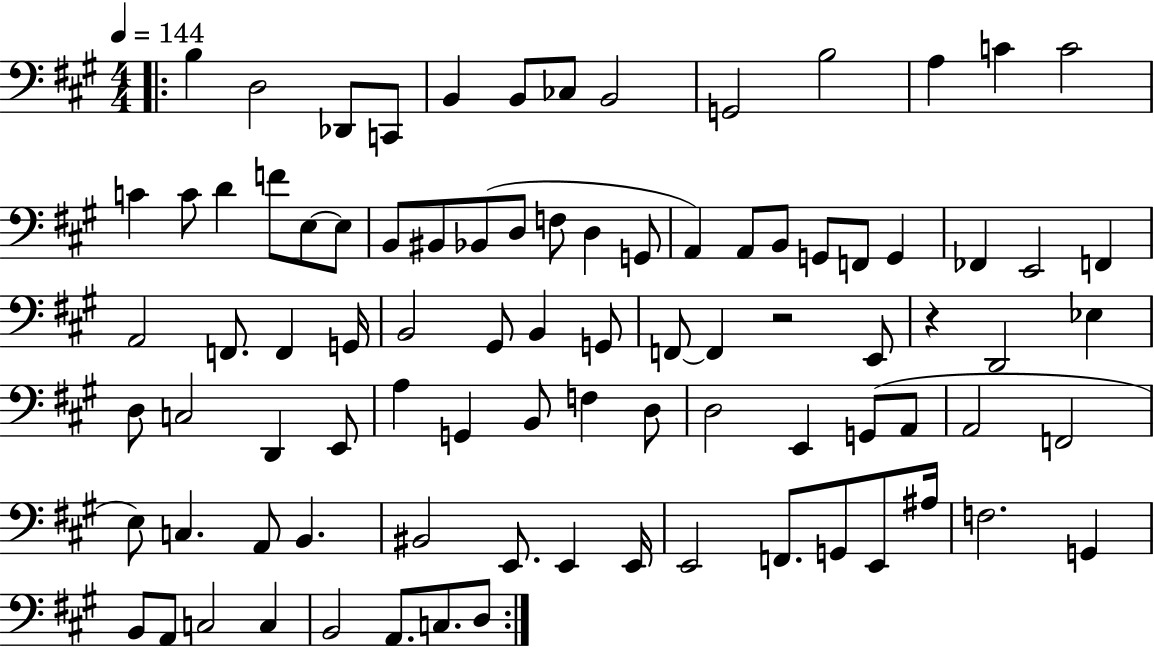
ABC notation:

X:1
T:
M:4/4
L:1/8
Q:1/4=144
K:A clef=bass
|: B,2 D,4 _D,, =C,, | B,,2 B,, _C, B,,4 | =G,,4 B,4 | A,2 =C2 =C4 |
=C2 =C D2 =F E,- E, | B,, ^B,, (_B,, D, =F, D,2 =G,, | A,,2) A,, B,, =G,, =F,, =G,,2 | _F,,2 E,,4 =F,,2 |
A,,4 =F,,3/2 =F,,2 =G,,/2 | B,,4 G,, B,,2 =G,, | =F,,- =F,,2 z4 E,, | z2 D,,4 _E,2 |
D, =C,4 D,,2 E,, | A,2 =G,,2 B,, =F,2 D, | D,4 E,,2 (=G,, A,, | A,,4 =F,,4 |
E,) =C,3 A,, B,,3 | ^B,,4 E,,3/2 E,,2 E,,/2 | E,,4 =F,,3/2 =G,, E,, ^A,/2 | =F,6 =G,,2 |
B,, A,, =C,4 =C,2 | B,,4 A,,3/2 =C,3/2 D, :|